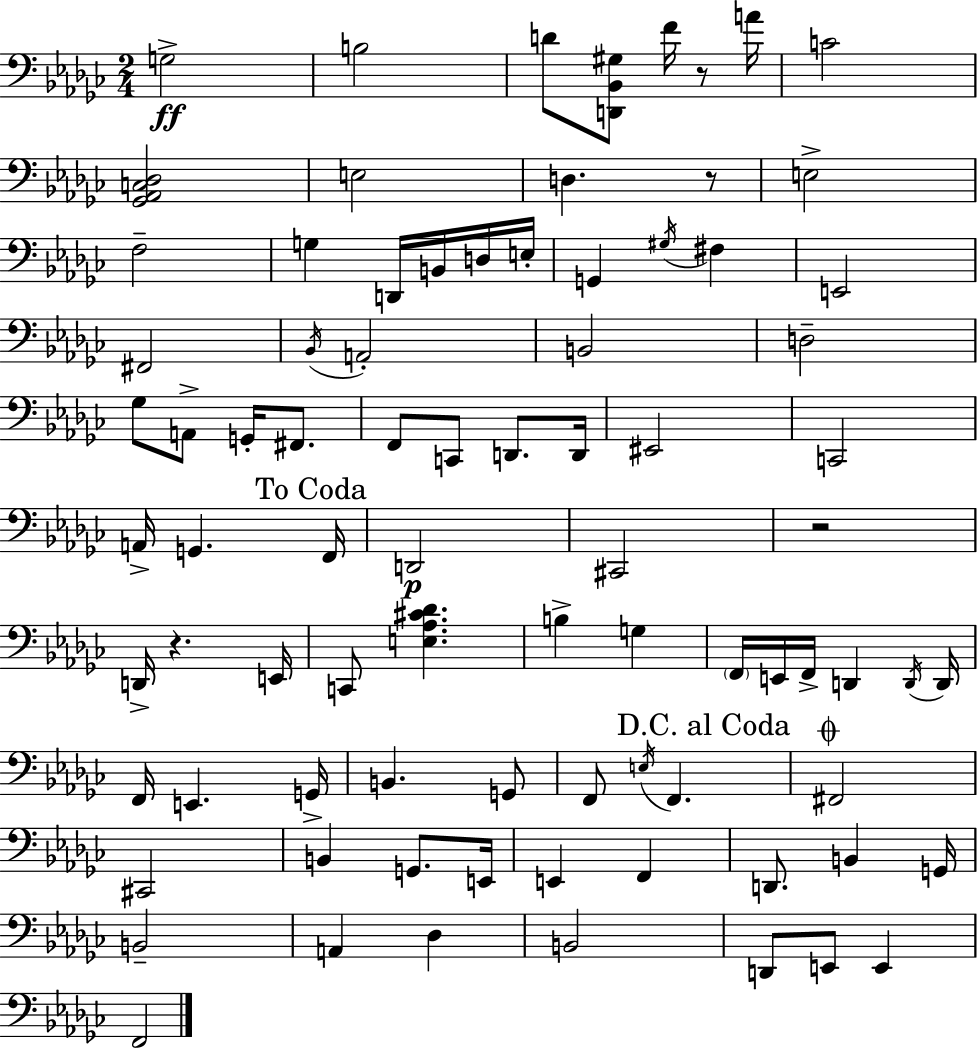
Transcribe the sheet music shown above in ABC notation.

X:1
T:
M:2/4
L:1/8
K:Ebm clef=bass
!ff!!accent!=G,4 | =B,4 | =D [=D,,B,,^G,] F/2 z =A/2 | =C4 |
[G,,A,,=C,D,]4 | =E,4 | =D,3 z | !accent!=E,4 |
!tenuto!F,4 | =G,2 =D,,/2 =B,,/2 =D,/2 .=E,/2 | =G,,2 {/^G,/2} ^F,2 | =E,,4 |
^F,,4 | {/B,,/2} .=A,,4 | =B,,4 | !tenuto!=D,4 |
G, !accent!=A,, .=G,,/2 ^F,,3/2 | F,, =C,, =D,,3/2 =D,,/2 | ^E,,4 | =C,,4 |
!accent!=A,,/2 =G,,3 F,,/2 "^To Coda"| !p!=D,,4 | ^C,,4 | z4 |
!accent!=D,,/2 z3 =E,,/2 | =C,, [=E,A,^CD]3 | !accent!=B,2 =G,2 | F,,/2 =E,,/2 !accent!F,,/2 =D,,2 {/=D,,/2} =D,,/2 |
F,,/2 =E,,3 !accent!=G,,/2 | =B,,3 =G,, | F,, {/=E,/2} F,,3 "^D.C. al Coda"| !coda!^F,,4 |
^C,,4 | =B,,2 =G,,3/2 =E,,/2 | =E,,2 F,,2 | =D,,3/2 =B,,2 =G,,/2 |
!tenuto!=B,,4 | =A,,2 D,2 | =B,,4 | =D,, =E,, =E,,2 |
F,,4 |]